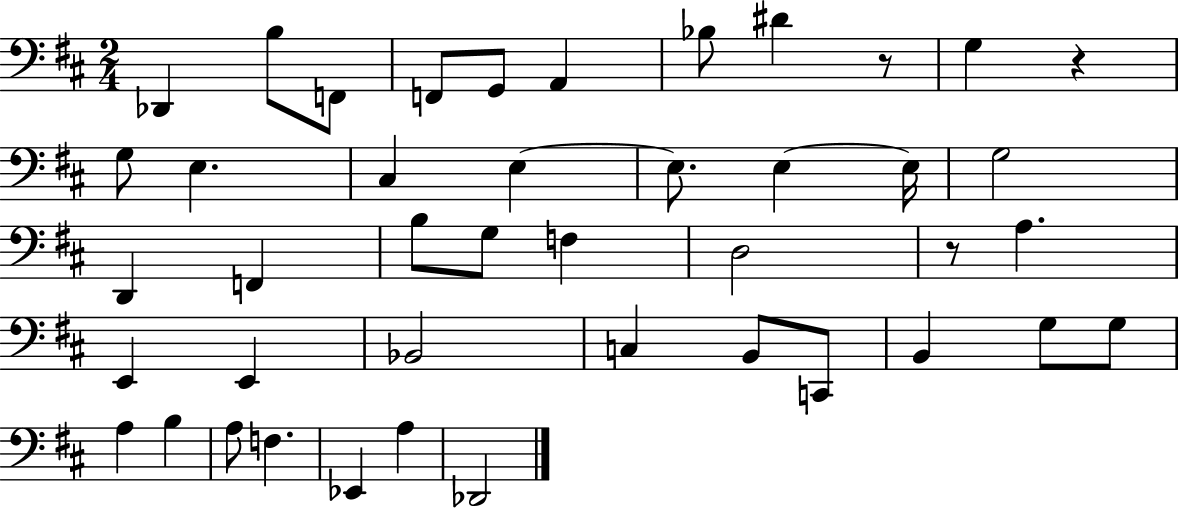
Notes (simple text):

Db2/q B3/e F2/e F2/e G2/e A2/q Bb3/e D#4/q R/e G3/q R/q G3/e E3/q. C#3/q E3/q E3/e. E3/q E3/s G3/h D2/q F2/q B3/e G3/e F3/q D3/h R/e A3/q. E2/q E2/q Bb2/h C3/q B2/e C2/e B2/q G3/e G3/e A3/q B3/q A3/e F3/q. Eb2/q A3/q Db2/h